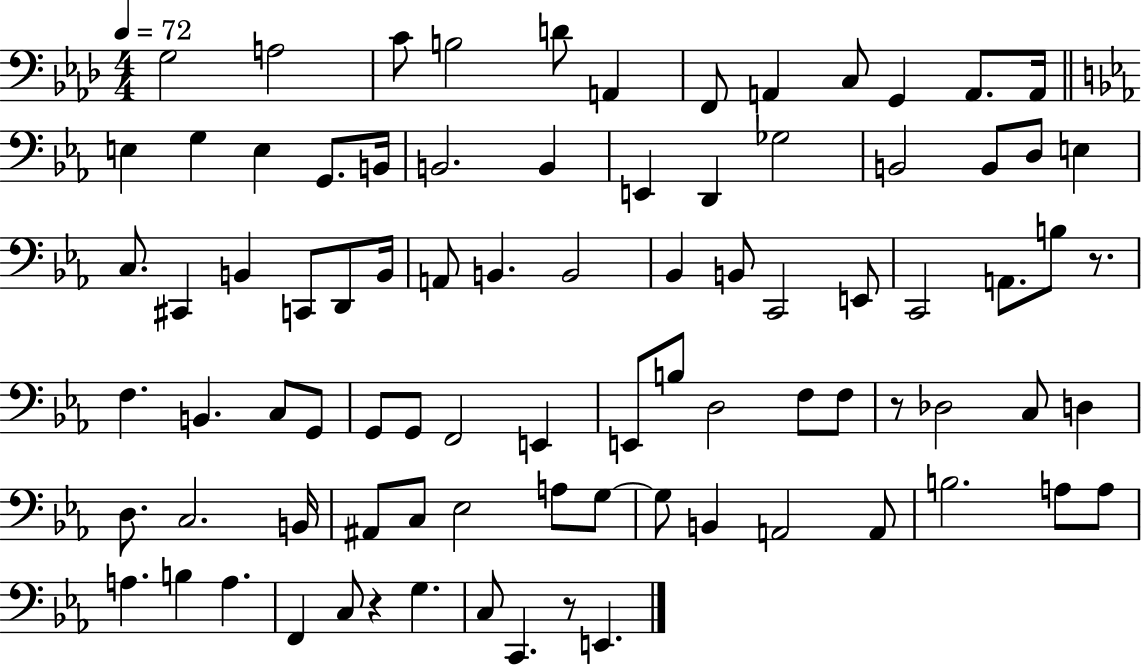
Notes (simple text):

G3/h A3/h C4/e B3/h D4/e A2/q F2/e A2/q C3/e G2/q A2/e. A2/s E3/q G3/q E3/q G2/e. B2/s B2/h. B2/q E2/q D2/q Gb3/h B2/h B2/e D3/e E3/q C3/e. C#2/q B2/q C2/e D2/e B2/s A2/e B2/q. B2/h Bb2/q B2/e C2/h E2/e C2/h A2/e. B3/e R/e. F3/q. B2/q. C3/e G2/e G2/e G2/e F2/h E2/q E2/e B3/e D3/h F3/e F3/e R/e Db3/h C3/e D3/q D3/e. C3/h. B2/s A#2/e C3/e Eb3/h A3/e G3/e G3/e B2/q A2/h A2/e B3/h. A3/e A3/e A3/q. B3/q A3/q. F2/q C3/e R/q G3/q. C3/e C2/q. R/e E2/q.